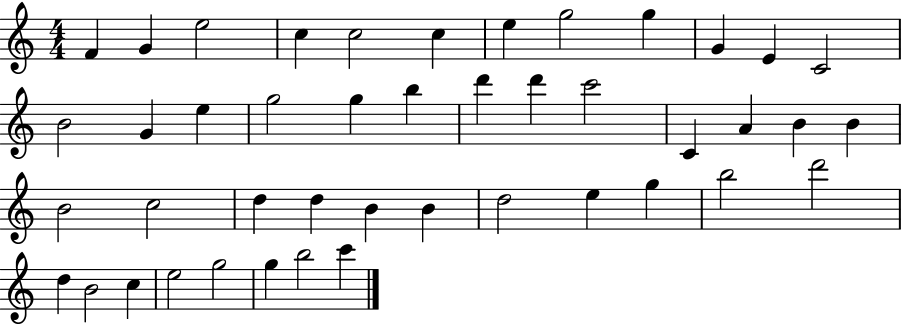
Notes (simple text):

F4/q G4/q E5/h C5/q C5/h C5/q E5/q G5/h G5/q G4/q E4/q C4/h B4/h G4/q E5/q G5/h G5/q B5/q D6/q D6/q C6/h C4/q A4/q B4/q B4/q B4/h C5/h D5/q D5/q B4/q B4/q D5/h E5/q G5/q B5/h D6/h D5/q B4/h C5/q E5/h G5/h G5/q B5/h C6/q